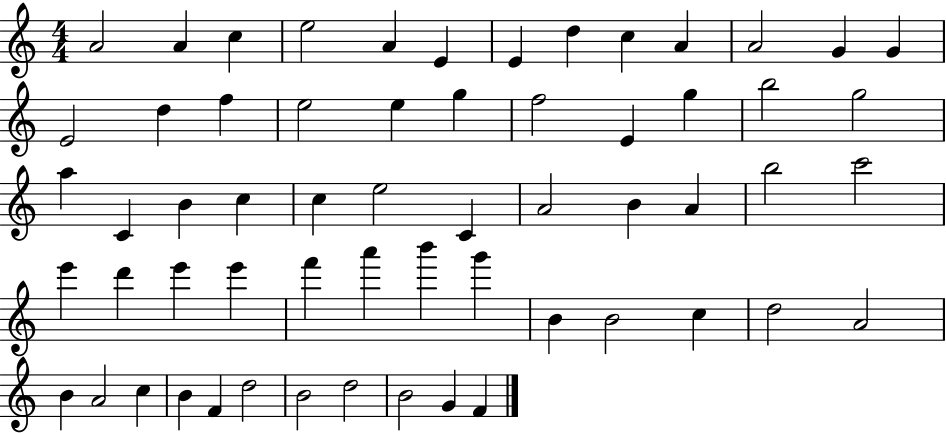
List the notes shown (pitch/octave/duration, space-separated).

A4/h A4/q C5/q E5/h A4/q E4/q E4/q D5/q C5/q A4/q A4/h G4/q G4/q E4/h D5/q F5/q E5/h E5/q G5/q F5/h E4/q G5/q B5/h G5/h A5/q C4/q B4/q C5/q C5/q E5/h C4/q A4/h B4/q A4/q B5/h C6/h E6/q D6/q E6/q E6/q F6/q A6/q B6/q G6/q B4/q B4/h C5/q D5/h A4/h B4/q A4/h C5/q B4/q F4/q D5/h B4/h D5/h B4/h G4/q F4/q